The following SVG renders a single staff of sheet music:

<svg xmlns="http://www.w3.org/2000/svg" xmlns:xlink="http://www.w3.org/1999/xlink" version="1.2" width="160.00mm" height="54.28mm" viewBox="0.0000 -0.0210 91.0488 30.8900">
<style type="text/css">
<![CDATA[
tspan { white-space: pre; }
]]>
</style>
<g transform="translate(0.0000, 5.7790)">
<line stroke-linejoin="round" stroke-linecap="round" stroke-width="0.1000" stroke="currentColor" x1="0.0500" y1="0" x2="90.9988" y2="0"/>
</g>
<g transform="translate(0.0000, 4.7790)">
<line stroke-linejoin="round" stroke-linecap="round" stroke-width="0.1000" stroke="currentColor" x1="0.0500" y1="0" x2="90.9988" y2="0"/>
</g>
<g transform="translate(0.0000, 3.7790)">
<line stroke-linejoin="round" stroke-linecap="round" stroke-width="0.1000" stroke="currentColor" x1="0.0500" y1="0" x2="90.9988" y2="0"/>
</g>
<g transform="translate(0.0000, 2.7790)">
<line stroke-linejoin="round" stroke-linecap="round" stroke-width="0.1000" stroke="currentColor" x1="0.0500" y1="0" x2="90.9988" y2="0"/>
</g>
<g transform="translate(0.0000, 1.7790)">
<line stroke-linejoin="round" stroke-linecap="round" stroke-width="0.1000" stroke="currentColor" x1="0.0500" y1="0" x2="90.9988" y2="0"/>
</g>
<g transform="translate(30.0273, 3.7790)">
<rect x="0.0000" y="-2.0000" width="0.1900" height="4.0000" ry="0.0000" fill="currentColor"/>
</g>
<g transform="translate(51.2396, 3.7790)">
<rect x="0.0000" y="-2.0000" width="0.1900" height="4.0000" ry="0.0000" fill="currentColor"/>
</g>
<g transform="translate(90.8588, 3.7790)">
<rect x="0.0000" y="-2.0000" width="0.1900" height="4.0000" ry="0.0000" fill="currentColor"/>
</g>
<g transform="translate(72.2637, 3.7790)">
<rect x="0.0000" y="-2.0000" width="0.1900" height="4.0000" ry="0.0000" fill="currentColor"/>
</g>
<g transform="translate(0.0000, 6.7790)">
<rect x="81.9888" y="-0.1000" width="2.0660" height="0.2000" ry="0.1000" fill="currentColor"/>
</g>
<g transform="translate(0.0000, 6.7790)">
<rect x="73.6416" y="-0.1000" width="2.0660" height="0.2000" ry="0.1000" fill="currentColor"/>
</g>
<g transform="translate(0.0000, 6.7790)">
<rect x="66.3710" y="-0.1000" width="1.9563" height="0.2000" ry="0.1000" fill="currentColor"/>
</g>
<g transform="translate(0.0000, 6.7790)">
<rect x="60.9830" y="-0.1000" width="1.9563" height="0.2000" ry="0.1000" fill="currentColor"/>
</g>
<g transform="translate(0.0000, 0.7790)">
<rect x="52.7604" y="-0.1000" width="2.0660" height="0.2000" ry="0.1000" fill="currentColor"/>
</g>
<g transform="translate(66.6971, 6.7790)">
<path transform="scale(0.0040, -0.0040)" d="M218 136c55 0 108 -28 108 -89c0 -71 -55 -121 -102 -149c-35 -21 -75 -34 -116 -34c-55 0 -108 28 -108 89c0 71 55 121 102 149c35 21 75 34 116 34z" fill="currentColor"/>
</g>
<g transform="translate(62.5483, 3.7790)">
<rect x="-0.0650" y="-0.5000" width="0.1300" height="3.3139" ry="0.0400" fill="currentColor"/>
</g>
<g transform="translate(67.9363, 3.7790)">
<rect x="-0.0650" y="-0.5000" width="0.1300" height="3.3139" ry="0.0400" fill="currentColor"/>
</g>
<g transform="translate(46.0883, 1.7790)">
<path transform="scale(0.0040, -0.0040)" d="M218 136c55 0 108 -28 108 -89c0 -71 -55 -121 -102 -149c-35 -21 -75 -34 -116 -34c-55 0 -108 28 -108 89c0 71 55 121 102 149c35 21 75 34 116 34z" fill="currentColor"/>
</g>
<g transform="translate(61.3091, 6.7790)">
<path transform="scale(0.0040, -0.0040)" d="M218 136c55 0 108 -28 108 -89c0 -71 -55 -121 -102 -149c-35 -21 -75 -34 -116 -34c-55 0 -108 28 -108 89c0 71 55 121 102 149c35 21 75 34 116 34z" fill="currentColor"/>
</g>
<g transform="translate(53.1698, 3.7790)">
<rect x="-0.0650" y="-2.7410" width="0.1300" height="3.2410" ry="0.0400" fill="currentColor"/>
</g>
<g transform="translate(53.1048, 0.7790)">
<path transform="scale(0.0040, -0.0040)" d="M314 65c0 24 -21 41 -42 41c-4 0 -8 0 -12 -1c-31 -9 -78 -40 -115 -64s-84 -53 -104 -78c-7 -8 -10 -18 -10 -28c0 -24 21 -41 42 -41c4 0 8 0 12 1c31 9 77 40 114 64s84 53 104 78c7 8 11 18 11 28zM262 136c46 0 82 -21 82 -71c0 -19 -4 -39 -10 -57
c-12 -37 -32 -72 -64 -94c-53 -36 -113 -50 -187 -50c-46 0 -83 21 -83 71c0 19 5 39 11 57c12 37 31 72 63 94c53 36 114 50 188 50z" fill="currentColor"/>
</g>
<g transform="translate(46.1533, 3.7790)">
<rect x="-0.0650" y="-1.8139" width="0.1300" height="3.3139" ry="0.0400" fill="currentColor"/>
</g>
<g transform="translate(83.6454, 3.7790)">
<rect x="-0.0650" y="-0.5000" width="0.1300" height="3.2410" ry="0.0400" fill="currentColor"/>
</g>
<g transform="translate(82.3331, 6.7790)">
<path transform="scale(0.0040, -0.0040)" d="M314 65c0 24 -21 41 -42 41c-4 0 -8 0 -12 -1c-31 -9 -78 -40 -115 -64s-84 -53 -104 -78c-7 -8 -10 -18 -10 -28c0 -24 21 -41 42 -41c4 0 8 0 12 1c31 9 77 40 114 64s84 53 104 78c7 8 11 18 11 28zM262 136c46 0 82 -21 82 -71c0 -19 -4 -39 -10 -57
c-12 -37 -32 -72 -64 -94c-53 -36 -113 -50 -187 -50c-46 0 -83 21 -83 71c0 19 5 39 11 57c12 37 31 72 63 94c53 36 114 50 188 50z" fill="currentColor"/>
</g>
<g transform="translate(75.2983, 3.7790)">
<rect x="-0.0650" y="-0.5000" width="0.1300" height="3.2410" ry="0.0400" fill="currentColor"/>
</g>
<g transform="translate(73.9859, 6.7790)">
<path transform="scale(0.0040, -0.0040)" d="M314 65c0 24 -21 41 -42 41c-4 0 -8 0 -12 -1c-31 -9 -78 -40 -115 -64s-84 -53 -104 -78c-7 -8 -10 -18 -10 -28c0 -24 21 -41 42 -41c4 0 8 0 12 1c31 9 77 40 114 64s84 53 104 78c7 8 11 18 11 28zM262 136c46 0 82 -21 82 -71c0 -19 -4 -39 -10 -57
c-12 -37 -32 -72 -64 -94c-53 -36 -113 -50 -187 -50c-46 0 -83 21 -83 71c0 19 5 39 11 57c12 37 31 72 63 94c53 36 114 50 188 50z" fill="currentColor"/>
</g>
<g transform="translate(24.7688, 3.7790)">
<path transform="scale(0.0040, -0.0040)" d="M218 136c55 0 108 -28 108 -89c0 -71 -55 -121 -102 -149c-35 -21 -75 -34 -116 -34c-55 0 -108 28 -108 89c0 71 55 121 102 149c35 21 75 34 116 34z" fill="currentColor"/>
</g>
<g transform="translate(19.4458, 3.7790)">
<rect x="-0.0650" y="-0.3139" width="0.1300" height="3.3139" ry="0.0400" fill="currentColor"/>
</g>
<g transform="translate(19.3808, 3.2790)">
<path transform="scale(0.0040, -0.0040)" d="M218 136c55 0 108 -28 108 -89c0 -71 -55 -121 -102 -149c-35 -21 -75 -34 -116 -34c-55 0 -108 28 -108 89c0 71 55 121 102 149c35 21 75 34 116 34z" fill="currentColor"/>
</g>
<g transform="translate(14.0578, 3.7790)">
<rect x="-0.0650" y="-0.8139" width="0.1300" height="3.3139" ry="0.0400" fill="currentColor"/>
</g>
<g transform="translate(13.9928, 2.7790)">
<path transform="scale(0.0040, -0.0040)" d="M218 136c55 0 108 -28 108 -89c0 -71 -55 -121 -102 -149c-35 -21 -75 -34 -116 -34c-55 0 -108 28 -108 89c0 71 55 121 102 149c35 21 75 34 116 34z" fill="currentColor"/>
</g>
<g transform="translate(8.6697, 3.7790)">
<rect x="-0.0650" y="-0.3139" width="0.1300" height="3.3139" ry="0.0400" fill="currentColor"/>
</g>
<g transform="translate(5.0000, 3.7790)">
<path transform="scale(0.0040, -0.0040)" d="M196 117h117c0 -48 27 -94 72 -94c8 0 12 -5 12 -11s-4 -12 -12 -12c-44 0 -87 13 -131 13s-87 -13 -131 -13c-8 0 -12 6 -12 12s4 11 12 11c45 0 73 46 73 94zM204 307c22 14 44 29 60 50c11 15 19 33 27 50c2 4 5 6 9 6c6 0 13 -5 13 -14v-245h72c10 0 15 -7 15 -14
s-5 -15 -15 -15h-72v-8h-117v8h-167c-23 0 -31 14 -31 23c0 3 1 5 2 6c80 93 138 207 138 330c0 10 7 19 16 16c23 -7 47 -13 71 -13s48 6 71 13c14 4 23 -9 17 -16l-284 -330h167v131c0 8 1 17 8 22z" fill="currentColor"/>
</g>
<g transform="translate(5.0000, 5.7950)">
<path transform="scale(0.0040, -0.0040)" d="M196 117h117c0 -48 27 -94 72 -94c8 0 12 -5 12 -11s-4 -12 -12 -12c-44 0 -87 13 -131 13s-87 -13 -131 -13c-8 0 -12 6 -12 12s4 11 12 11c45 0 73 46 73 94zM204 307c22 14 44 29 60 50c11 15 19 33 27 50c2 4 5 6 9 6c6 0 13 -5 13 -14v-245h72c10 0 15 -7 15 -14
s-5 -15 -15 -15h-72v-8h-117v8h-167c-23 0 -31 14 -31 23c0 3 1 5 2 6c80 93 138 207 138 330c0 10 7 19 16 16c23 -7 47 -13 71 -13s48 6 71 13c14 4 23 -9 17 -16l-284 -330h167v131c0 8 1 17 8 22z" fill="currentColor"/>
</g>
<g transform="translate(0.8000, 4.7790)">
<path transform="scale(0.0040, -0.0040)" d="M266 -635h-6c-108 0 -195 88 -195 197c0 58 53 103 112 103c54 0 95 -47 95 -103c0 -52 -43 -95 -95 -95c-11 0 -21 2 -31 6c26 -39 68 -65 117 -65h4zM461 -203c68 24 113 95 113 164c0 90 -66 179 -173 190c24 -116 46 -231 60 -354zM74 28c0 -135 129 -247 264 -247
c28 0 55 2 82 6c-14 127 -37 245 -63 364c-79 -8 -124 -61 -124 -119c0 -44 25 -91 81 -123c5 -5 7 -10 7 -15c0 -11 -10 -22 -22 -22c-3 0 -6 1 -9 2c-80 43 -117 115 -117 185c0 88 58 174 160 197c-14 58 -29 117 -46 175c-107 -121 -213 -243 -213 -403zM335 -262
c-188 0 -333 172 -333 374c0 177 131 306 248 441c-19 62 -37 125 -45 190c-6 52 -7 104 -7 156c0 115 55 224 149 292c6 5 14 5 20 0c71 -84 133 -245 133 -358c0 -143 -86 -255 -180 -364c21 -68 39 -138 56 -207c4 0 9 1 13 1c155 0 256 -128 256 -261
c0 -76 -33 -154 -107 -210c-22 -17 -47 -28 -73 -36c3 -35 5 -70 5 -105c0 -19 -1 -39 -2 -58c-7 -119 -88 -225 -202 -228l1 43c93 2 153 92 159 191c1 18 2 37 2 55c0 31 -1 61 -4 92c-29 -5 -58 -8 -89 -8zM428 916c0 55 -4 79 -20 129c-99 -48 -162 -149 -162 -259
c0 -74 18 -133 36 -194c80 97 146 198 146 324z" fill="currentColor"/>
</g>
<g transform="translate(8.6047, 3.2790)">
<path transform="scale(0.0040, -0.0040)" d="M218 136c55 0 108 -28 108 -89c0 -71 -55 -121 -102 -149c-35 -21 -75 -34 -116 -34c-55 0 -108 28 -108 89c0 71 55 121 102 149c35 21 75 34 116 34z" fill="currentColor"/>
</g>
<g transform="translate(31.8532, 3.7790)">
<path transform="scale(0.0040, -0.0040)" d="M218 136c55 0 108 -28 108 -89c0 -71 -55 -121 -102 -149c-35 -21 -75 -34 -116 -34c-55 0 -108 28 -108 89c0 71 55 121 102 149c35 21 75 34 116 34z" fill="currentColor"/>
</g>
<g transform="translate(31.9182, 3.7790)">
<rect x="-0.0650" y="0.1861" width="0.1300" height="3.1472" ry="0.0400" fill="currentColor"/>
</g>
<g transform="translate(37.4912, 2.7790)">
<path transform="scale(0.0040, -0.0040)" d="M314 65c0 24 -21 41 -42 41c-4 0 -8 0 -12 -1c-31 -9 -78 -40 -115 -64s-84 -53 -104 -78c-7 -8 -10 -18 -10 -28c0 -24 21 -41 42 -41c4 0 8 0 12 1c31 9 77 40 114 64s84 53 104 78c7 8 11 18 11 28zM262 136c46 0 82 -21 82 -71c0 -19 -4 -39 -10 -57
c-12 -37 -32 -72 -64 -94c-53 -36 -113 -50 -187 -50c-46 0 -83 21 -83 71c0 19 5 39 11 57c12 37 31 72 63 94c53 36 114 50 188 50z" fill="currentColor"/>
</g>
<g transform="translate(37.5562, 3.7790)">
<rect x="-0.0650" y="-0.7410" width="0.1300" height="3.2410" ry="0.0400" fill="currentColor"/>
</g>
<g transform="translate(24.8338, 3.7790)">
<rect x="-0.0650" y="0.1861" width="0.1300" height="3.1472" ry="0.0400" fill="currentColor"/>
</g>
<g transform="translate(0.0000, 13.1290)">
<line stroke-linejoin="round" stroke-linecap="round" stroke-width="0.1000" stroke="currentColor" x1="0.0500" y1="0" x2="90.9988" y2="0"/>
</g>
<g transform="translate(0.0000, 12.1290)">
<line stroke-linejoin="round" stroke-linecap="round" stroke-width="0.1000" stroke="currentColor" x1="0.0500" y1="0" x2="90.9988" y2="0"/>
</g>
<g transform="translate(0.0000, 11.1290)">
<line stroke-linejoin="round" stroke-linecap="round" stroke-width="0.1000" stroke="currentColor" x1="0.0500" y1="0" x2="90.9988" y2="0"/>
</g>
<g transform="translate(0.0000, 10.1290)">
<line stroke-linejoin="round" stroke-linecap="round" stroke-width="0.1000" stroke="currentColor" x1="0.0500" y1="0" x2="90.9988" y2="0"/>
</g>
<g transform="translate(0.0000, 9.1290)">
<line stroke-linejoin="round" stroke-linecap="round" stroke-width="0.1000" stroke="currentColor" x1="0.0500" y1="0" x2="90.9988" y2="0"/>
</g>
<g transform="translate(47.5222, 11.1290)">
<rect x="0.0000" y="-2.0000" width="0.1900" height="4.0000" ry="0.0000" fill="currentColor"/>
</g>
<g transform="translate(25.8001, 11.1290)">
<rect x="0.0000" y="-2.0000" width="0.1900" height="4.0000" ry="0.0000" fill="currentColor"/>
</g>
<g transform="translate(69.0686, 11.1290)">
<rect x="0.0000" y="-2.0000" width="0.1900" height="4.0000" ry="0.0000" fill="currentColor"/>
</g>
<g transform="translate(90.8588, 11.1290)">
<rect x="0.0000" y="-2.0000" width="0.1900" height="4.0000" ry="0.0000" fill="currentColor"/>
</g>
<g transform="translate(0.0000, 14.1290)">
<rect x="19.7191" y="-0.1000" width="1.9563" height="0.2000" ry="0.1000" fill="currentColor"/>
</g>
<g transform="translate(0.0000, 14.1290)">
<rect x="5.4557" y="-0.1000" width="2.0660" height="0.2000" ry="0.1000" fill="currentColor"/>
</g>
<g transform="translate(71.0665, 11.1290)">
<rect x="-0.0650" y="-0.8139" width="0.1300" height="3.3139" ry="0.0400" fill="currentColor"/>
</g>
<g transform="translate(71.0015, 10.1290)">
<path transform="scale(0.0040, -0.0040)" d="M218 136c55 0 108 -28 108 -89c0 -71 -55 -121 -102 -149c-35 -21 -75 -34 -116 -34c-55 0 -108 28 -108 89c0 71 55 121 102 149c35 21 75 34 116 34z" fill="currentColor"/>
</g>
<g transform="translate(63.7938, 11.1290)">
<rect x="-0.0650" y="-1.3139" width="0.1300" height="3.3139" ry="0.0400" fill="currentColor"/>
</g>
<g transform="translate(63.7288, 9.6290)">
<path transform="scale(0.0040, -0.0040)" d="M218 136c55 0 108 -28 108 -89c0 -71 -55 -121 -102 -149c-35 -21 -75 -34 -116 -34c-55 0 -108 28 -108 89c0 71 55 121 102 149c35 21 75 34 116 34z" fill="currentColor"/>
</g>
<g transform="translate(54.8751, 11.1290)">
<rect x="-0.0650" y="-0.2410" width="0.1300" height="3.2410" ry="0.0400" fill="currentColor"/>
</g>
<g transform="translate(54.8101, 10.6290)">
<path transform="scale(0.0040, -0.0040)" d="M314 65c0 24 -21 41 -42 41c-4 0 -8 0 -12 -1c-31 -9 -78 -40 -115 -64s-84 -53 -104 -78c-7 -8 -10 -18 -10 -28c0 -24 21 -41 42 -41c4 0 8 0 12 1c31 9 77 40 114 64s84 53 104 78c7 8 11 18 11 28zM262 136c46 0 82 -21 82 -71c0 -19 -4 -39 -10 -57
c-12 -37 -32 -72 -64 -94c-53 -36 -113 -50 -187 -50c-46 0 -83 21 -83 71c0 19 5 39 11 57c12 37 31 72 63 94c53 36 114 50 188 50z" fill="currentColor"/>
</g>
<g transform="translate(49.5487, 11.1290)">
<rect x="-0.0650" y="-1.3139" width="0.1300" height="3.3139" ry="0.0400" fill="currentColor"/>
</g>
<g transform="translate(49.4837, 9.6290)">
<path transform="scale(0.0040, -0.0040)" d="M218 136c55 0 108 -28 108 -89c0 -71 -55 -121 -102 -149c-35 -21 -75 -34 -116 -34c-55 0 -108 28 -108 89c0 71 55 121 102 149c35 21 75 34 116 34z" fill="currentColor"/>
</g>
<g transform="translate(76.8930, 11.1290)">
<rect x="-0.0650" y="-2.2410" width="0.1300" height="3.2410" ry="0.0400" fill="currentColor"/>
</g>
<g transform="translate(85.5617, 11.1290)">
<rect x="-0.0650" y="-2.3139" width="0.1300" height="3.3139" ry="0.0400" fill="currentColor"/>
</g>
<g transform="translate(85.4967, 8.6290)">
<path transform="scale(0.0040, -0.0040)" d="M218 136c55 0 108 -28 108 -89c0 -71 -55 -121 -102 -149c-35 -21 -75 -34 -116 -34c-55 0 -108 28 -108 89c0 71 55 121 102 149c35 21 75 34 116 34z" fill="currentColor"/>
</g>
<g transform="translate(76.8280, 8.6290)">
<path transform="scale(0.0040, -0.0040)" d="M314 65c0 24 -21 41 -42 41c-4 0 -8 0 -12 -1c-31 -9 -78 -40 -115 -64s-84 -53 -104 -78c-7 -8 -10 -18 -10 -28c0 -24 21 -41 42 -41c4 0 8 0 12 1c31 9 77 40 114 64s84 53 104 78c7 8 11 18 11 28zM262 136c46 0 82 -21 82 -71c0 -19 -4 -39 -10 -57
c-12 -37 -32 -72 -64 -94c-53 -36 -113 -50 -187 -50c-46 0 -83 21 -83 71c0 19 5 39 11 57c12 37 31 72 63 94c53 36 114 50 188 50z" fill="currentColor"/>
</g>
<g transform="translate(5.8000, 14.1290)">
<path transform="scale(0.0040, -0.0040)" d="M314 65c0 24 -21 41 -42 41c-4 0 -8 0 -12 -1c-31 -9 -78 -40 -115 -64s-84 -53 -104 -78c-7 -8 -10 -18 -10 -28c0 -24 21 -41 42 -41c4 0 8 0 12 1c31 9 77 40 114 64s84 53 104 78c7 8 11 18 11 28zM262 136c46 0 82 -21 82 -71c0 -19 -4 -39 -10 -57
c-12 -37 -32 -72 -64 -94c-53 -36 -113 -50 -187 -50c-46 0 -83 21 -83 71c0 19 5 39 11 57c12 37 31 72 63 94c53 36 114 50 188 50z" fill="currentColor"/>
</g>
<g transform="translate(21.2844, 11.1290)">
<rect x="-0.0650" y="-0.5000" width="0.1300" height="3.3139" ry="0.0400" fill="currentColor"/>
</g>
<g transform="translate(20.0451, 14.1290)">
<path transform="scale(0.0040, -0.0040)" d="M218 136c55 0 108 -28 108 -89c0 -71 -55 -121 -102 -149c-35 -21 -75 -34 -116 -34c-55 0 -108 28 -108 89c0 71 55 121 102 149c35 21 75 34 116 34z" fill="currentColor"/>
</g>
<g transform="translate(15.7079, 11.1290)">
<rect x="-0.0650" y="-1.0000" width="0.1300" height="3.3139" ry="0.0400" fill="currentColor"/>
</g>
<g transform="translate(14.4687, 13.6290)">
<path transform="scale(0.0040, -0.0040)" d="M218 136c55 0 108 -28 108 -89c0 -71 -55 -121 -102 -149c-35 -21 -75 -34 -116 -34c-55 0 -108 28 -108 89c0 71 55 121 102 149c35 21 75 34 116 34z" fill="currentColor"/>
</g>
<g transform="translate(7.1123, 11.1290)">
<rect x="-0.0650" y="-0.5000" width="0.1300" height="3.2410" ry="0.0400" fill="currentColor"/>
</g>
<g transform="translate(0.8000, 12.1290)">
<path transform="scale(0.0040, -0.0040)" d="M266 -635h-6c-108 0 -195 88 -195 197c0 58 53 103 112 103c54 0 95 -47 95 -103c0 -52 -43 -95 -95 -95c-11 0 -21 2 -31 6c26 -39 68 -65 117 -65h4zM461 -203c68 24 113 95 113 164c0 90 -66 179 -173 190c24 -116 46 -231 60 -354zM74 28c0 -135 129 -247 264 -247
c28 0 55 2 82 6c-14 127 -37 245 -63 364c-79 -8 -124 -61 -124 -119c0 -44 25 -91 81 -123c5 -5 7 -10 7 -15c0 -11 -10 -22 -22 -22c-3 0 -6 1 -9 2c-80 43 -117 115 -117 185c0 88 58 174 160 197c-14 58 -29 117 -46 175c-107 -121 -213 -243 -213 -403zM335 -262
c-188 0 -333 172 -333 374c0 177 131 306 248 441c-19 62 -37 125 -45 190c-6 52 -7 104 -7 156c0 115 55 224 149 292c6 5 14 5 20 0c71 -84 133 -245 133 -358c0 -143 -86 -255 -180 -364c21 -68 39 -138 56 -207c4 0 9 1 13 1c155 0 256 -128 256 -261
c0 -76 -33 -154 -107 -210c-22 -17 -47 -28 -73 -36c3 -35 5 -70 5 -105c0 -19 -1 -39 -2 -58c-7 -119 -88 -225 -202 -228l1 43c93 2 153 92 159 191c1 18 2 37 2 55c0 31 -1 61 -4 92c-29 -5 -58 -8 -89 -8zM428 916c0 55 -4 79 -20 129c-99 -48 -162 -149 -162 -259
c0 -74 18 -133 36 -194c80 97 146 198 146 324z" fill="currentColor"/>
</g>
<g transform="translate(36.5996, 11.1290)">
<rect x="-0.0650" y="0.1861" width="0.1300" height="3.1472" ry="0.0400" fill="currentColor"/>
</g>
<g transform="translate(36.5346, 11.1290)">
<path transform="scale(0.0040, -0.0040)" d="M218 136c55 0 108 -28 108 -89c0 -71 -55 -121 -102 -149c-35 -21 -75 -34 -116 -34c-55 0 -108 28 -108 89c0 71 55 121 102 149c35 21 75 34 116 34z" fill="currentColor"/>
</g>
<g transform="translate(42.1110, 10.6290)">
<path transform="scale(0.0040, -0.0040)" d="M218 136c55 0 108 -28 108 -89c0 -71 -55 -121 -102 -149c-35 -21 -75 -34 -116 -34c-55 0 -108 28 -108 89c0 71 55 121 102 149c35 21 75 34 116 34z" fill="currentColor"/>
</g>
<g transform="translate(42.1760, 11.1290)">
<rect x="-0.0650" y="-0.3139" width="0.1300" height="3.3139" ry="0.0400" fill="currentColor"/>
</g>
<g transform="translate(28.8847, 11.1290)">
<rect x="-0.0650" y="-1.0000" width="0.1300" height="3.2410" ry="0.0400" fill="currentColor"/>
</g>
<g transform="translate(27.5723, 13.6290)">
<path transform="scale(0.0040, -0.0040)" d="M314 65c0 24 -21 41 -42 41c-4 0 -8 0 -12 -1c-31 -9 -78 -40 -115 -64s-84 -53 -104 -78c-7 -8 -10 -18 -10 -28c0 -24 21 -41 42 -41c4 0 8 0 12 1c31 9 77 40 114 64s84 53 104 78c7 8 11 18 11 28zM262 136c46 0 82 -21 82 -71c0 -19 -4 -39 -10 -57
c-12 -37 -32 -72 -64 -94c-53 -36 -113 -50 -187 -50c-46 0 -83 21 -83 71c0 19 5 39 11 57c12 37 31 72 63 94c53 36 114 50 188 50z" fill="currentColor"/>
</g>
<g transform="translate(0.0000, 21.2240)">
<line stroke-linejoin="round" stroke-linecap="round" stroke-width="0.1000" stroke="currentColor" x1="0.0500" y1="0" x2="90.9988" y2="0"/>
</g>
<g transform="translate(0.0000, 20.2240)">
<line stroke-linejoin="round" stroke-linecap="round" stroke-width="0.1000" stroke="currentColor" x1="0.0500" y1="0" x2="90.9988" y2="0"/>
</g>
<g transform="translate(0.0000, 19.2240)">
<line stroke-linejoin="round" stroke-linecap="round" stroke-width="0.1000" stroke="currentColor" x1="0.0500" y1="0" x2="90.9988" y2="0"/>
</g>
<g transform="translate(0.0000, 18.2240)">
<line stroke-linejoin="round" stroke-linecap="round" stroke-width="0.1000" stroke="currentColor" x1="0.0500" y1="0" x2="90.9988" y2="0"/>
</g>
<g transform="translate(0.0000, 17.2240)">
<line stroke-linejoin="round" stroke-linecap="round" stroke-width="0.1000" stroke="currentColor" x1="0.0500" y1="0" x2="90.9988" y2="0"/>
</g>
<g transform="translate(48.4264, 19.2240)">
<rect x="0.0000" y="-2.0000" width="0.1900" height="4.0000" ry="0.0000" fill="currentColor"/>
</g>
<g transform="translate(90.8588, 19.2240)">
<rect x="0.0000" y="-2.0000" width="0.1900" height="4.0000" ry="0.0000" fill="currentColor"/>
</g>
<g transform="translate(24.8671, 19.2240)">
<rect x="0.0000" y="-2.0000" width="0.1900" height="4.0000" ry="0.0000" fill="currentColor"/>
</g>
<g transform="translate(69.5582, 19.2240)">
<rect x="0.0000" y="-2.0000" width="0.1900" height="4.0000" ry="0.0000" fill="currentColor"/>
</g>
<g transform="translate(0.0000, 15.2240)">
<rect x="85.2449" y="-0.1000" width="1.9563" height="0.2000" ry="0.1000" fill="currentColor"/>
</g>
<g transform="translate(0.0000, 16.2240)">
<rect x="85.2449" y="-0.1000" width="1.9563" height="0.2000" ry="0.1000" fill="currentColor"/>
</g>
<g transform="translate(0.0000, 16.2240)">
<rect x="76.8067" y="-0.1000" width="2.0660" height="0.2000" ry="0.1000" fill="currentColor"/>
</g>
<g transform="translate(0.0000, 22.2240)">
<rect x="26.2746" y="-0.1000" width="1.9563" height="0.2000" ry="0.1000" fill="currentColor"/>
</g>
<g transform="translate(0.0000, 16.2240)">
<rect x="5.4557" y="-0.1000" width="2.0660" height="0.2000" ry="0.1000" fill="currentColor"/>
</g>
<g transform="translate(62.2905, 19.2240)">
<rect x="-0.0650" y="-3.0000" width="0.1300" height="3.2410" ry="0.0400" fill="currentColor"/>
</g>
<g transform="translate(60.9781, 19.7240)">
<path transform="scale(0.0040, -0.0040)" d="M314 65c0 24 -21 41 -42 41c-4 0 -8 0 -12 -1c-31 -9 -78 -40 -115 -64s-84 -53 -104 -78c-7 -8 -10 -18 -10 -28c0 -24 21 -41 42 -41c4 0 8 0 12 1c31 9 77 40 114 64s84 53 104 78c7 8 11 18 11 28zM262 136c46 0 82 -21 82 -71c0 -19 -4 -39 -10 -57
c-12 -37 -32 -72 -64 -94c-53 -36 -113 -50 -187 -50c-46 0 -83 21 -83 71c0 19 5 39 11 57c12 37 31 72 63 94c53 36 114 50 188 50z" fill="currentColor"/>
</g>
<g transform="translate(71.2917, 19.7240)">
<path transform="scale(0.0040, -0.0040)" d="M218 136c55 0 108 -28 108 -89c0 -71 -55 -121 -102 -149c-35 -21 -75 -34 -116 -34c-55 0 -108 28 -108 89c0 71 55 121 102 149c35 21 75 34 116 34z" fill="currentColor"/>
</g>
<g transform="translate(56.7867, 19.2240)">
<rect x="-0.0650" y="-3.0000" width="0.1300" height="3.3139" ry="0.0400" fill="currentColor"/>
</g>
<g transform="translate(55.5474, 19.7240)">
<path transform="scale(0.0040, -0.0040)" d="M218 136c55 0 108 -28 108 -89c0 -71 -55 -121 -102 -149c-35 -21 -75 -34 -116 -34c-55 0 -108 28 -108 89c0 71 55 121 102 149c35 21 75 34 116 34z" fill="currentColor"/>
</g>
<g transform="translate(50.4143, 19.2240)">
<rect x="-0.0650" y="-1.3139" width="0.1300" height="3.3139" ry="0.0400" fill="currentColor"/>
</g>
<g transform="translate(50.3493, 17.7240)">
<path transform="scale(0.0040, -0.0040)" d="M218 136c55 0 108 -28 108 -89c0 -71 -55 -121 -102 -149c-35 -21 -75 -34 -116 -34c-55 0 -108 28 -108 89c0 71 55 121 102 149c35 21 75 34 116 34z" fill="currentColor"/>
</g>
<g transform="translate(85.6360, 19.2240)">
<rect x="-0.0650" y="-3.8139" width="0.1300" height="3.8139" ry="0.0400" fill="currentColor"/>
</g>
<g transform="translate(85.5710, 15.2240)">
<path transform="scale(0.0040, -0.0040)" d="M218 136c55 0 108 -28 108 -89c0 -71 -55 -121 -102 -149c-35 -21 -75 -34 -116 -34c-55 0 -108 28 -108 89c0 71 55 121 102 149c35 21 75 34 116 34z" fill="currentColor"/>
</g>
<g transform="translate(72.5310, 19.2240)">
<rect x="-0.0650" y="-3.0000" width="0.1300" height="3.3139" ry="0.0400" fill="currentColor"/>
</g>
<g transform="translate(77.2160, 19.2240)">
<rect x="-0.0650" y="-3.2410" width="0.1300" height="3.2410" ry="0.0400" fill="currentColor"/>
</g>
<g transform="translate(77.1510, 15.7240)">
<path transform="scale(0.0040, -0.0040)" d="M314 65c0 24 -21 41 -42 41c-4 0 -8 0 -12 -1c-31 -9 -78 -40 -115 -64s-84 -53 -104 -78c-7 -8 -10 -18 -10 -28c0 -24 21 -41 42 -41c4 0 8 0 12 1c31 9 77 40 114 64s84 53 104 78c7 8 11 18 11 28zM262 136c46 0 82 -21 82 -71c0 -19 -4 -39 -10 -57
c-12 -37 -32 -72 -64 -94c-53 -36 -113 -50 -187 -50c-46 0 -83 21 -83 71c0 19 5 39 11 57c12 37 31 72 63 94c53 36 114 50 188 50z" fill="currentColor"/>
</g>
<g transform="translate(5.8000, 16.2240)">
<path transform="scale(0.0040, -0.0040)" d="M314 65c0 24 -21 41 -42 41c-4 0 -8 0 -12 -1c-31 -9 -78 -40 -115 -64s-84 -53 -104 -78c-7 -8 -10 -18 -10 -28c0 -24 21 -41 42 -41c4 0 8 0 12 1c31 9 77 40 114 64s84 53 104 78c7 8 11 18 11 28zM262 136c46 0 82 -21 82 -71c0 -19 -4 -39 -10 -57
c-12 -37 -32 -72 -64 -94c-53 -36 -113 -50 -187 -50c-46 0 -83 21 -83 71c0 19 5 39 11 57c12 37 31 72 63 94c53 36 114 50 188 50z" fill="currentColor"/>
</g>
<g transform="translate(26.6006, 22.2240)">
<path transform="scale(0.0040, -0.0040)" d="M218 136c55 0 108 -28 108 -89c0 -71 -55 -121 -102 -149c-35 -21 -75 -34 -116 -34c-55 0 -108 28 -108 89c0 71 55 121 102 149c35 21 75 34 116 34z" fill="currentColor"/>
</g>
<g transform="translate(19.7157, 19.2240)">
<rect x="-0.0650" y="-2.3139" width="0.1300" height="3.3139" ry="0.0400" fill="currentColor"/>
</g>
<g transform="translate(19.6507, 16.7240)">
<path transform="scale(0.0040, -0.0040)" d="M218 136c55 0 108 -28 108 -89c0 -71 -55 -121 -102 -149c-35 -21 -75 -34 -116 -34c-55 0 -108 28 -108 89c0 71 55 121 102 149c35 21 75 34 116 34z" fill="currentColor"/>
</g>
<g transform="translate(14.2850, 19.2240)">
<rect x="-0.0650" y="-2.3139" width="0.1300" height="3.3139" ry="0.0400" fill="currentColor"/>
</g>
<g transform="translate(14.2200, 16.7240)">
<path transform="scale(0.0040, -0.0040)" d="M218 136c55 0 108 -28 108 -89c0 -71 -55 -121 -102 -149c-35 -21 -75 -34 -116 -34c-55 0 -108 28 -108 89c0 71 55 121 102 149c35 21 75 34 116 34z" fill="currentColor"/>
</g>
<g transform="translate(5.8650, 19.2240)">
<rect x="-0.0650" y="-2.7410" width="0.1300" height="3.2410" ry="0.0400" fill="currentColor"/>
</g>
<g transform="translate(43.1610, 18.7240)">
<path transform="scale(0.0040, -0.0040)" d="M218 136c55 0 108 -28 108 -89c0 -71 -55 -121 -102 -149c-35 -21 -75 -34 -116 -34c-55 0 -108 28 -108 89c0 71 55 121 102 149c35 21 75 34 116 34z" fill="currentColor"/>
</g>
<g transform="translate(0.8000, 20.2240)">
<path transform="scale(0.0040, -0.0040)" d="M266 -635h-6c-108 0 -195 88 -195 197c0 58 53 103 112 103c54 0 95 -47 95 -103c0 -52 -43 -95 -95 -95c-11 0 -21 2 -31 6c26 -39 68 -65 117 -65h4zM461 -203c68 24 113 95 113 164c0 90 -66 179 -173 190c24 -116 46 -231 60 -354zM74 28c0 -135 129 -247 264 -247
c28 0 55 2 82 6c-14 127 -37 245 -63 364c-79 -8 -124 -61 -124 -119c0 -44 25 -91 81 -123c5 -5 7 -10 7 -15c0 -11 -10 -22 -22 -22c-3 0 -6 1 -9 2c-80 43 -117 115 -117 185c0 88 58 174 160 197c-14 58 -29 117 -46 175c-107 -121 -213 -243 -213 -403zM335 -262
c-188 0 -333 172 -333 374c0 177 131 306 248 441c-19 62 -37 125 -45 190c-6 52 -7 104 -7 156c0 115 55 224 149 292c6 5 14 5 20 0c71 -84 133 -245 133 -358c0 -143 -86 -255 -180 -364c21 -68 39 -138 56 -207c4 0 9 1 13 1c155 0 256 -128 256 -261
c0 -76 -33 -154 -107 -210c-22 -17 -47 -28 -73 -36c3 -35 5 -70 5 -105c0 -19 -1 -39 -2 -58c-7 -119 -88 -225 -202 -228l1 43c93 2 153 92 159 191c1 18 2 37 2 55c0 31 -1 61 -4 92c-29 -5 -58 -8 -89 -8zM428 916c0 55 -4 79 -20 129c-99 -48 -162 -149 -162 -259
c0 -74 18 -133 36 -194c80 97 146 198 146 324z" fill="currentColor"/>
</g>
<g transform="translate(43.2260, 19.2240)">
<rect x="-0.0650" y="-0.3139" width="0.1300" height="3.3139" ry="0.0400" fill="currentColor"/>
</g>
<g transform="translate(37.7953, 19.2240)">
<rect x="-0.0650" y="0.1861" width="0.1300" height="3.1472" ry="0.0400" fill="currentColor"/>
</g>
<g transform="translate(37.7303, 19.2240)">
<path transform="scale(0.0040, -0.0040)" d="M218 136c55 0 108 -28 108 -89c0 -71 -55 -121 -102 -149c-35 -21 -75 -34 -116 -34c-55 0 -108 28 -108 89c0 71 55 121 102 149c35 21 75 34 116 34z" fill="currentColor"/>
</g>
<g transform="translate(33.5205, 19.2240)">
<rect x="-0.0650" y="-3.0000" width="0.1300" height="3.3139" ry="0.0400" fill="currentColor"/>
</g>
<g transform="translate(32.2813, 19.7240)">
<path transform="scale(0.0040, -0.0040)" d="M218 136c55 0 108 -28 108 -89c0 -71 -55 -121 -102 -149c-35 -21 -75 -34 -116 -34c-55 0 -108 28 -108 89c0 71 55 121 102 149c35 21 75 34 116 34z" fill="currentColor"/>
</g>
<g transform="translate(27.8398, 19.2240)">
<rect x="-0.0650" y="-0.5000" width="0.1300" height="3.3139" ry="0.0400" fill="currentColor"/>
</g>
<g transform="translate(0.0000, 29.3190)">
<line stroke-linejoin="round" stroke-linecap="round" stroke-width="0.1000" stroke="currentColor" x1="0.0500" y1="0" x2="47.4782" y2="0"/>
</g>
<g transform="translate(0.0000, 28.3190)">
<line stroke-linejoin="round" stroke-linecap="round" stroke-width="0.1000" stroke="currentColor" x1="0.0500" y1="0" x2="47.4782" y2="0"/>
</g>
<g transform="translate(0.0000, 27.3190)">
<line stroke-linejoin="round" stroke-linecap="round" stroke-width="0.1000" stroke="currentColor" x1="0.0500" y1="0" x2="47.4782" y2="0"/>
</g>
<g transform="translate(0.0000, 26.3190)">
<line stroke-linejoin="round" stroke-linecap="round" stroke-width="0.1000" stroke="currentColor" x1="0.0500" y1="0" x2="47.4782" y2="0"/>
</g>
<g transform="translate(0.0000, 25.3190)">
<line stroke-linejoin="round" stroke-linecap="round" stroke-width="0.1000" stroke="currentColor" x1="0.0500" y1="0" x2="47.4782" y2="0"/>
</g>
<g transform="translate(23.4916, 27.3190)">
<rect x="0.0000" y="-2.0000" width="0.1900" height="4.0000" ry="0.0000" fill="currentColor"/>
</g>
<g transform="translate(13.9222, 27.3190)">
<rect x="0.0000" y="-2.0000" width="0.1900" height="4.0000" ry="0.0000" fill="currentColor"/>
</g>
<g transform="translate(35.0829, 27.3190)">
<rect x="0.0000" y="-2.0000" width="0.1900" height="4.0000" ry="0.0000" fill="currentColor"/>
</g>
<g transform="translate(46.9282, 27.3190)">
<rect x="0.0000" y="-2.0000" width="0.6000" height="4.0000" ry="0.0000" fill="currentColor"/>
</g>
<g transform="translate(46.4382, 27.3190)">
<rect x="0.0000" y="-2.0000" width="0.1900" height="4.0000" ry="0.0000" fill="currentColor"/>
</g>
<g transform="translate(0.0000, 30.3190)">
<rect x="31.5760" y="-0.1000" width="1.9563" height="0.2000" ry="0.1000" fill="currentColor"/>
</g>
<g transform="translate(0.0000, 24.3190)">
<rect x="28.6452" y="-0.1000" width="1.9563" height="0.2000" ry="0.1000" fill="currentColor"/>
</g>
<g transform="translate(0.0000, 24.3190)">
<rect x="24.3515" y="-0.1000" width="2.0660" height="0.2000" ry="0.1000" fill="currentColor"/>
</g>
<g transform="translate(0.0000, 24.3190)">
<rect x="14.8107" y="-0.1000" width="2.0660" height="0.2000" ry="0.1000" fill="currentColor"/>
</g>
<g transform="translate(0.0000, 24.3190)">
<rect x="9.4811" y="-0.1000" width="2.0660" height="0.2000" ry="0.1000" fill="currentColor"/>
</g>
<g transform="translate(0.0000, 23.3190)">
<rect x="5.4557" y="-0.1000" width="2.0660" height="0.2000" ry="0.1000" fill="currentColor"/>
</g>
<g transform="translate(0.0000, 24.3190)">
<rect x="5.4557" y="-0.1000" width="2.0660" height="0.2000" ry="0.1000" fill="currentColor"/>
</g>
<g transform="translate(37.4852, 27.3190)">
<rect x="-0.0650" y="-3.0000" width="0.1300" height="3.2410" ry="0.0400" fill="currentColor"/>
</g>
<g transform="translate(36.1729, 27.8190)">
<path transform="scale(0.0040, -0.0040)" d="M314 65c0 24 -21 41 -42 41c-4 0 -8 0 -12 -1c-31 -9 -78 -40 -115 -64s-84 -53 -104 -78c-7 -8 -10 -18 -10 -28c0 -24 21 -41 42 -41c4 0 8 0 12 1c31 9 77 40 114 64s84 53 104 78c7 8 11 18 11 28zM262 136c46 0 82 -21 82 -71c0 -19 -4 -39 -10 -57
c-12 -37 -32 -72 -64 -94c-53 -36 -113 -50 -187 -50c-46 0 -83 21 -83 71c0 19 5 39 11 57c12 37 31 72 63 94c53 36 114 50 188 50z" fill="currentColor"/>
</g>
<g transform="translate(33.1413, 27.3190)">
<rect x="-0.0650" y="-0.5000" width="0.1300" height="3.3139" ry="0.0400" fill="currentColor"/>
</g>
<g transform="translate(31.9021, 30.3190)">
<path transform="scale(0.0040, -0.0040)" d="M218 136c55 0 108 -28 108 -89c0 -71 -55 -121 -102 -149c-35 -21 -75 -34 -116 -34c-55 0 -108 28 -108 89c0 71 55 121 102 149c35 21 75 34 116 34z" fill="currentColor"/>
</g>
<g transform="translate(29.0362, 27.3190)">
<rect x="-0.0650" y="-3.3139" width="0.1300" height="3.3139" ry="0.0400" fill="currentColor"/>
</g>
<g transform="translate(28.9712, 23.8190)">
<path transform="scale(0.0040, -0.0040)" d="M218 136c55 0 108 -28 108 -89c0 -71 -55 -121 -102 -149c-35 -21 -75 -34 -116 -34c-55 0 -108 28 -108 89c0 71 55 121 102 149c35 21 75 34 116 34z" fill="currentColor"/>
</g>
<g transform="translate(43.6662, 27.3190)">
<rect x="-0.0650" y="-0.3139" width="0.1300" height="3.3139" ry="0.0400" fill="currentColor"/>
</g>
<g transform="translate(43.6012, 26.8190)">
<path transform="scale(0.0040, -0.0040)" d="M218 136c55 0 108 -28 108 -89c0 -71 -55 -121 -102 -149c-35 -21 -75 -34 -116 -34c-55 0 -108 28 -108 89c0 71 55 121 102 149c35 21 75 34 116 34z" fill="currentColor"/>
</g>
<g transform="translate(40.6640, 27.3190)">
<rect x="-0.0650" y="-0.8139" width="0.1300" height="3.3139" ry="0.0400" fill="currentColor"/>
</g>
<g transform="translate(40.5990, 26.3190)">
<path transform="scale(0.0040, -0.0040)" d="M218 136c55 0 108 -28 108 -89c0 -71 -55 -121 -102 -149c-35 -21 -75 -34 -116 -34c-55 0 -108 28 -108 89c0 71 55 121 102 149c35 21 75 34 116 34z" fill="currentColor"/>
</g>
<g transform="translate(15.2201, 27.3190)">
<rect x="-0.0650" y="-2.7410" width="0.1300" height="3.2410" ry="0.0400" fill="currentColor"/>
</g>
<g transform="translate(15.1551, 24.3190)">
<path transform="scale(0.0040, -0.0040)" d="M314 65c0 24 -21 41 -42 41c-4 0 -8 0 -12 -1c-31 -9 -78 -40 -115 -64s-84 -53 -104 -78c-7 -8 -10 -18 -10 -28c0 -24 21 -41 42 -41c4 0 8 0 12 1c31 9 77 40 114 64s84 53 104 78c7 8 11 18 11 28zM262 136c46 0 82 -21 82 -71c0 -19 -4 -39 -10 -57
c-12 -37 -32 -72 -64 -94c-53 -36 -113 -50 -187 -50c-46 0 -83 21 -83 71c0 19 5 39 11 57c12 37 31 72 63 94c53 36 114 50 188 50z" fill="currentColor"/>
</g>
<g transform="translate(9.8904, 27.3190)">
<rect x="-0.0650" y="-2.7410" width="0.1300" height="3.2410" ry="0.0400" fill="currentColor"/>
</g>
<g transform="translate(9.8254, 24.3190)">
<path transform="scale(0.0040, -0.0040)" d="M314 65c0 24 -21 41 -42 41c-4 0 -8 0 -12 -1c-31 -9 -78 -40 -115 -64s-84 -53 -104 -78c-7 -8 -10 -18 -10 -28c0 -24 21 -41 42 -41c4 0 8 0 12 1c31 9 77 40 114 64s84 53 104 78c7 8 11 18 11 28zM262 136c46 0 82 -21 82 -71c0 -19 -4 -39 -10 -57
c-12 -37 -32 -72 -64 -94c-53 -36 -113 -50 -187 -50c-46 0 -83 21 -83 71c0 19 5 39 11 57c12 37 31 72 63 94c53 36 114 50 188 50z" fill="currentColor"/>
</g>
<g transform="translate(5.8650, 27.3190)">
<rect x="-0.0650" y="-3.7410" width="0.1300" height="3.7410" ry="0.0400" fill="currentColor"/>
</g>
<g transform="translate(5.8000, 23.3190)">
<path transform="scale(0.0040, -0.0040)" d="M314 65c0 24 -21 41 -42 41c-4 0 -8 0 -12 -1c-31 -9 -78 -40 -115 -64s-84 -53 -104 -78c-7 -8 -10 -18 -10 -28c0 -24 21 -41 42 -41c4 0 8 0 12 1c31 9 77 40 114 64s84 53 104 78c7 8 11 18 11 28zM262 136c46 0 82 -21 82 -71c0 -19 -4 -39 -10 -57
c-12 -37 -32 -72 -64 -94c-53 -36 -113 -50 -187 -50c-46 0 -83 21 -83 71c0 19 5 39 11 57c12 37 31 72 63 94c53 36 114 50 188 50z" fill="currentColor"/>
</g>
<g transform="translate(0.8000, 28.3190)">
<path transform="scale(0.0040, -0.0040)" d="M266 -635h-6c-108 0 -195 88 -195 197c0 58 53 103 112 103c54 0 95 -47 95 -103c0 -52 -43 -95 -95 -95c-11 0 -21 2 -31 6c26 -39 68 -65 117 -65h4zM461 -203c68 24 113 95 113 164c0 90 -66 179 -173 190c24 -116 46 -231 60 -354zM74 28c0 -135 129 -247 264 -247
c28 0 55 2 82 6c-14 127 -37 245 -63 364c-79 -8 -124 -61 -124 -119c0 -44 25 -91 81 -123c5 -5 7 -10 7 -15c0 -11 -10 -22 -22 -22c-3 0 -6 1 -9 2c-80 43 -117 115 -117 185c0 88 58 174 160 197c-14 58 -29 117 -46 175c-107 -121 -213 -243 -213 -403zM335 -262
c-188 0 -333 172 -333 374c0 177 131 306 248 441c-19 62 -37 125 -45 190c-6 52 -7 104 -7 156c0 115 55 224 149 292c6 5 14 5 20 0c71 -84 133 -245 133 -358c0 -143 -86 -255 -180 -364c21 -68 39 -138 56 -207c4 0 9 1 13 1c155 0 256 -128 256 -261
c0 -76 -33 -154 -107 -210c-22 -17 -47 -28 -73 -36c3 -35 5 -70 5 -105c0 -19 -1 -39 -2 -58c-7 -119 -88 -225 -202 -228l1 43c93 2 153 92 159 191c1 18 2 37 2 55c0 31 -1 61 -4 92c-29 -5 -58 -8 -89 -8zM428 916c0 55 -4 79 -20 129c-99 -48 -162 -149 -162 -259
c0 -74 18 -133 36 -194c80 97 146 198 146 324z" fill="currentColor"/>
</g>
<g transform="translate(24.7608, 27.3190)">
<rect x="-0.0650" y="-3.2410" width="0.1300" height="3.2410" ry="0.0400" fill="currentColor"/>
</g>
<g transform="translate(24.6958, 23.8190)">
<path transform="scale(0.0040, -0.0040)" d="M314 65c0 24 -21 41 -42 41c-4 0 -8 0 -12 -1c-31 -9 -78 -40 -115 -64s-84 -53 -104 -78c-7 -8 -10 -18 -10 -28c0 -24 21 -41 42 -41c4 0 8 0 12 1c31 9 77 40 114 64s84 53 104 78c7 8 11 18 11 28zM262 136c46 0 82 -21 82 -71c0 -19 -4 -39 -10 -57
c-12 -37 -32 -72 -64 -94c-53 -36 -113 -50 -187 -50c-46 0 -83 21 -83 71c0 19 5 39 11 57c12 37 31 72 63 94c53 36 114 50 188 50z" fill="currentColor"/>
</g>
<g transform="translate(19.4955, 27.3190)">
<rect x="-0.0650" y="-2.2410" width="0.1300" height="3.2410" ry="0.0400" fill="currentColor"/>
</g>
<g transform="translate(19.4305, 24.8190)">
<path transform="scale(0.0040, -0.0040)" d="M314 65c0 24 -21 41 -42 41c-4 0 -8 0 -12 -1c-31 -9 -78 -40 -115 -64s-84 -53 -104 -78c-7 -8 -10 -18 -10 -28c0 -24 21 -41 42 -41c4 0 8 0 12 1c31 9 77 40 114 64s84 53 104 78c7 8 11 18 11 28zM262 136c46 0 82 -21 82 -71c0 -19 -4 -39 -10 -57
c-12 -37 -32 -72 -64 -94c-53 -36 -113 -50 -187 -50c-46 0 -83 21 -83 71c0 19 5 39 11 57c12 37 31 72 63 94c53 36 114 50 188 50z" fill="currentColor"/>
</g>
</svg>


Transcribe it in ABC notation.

X:1
T:
M:4/4
L:1/8
K:C
c2 d2 c2 B2 | B2 d4 f2 | a4 C2 C2 | C4 C4 |
C4 D2 C2 | D4 B2 c2 | e2 c4 e2 | d2 g4 g2 |
a4 g2 g2 | C2 A2 B2 c2 | e2 A2 A4 | A2 b4 c'2 |
c'4 a4 | a4 g4 | b4 b2 C2 | A4 d2 c2 |]